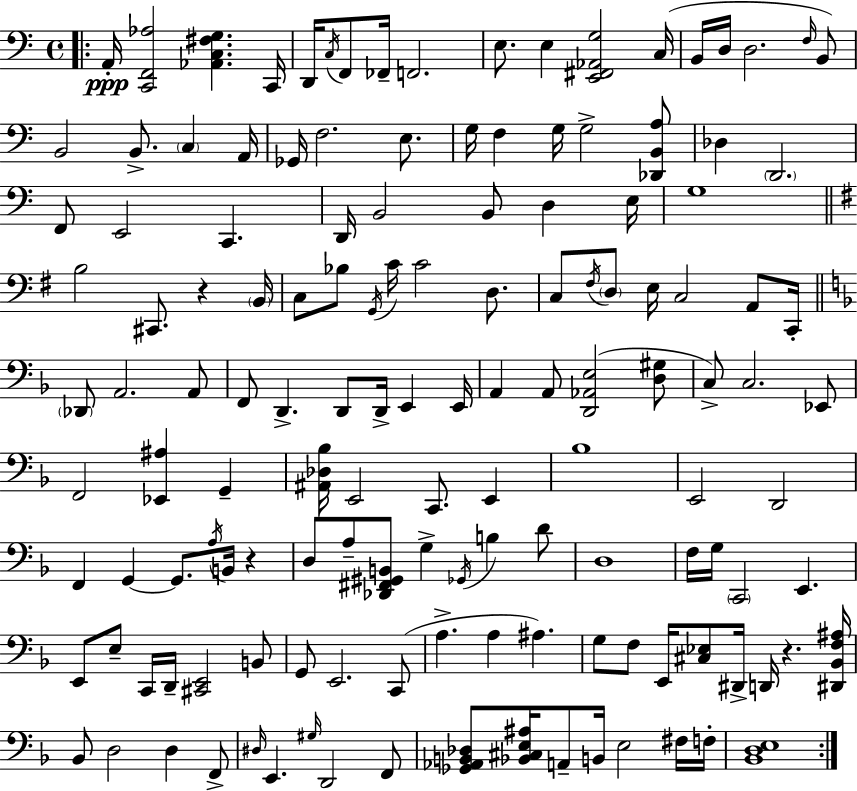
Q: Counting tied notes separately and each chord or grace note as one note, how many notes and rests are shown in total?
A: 139